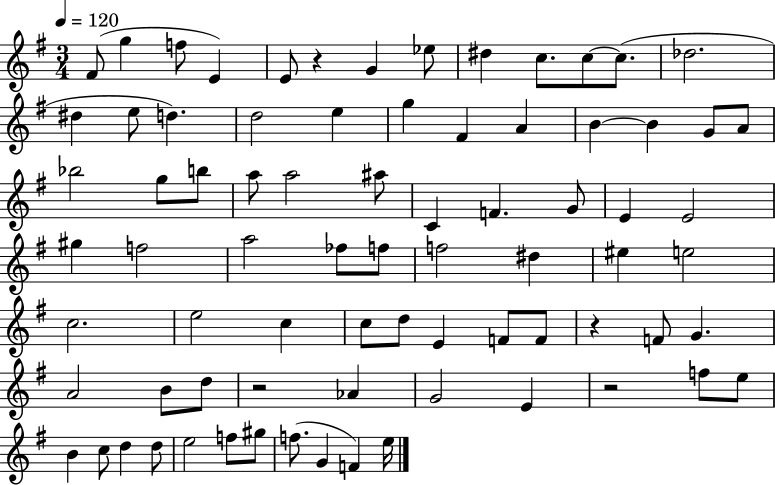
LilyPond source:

{
  \clef treble
  \numericTimeSignature
  \time 3/4
  \key g \major
  \tempo 4 = 120
  fis'8( g''4 f''8 e'4) | e'8 r4 g'4 ees''8 | dis''4 c''8. c''8~ c''8.( | des''2. | \break dis''4 e''8 d''4.) | d''2 e''4 | g''4 fis'4 a'4 | b'4~ b'4 g'8 a'8 | \break bes''2 g''8 b''8 | a''8 a''2 ais''8 | c'4 f'4. g'8 | e'4 e'2 | \break gis''4 f''2 | a''2 fes''8 f''8 | f''2 dis''4 | eis''4 e''2 | \break c''2. | e''2 c''4 | c''8 d''8 e'4 f'8 f'8 | r4 f'8 g'4. | \break a'2 b'8 d''8 | r2 aes'4 | g'2 e'4 | r2 f''8 e''8 | \break b'4 c''8 d''4 d''8 | e''2 f''8 gis''8 | f''8.( g'4 f'4) e''16 | \bar "|."
}